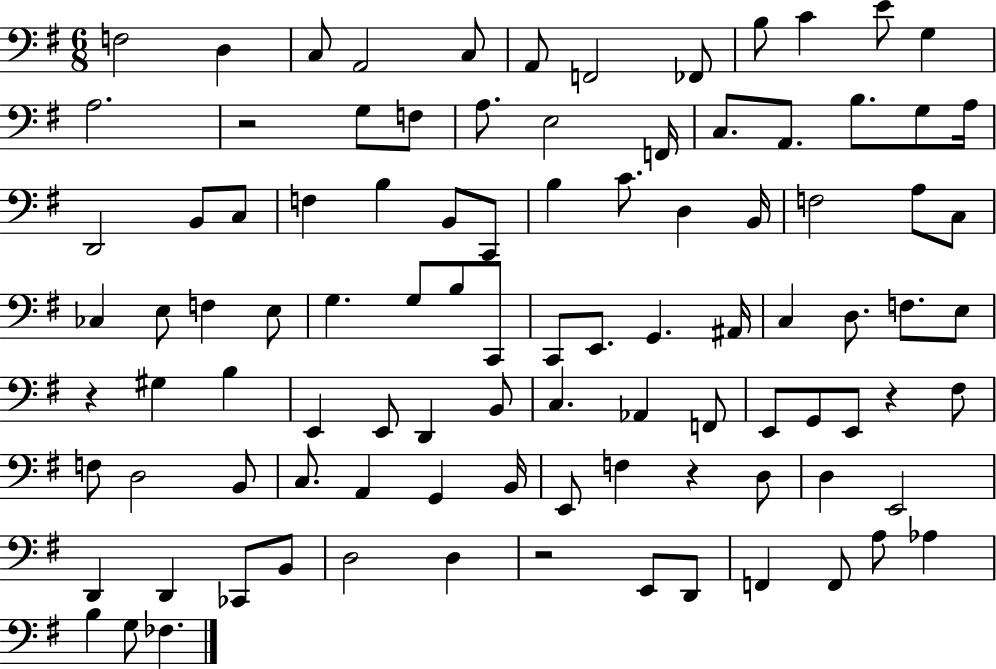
F3/h D3/q C3/e A2/h C3/e A2/e F2/h Fb2/e B3/e C4/q E4/e G3/q A3/h. R/h G3/e F3/e A3/e. E3/h F2/s C3/e. A2/e. B3/e. G3/e A3/s D2/h B2/e C3/e F3/q B3/q B2/e C2/e B3/q C4/e. D3/q B2/s F3/h A3/e C3/e Cb3/q E3/e F3/q E3/e G3/q. G3/e B3/e C2/e C2/e E2/e. G2/q. A#2/s C3/q D3/e. F3/e. E3/e R/q G#3/q B3/q E2/q E2/e D2/q B2/e C3/q. Ab2/q F2/e E2/e G2/e E2/e R/q F#3/e F3/e D3/h B2/e C3/e. A2/q G2/q B2/s E2/e F3/q R/q D3/e D3/q E2/h D2/q D2/q Cb2/e B2/e D3/h D3/q R/h E2/e D2/e F2/q F2/e A3/e Ab3/q B3/q G3/e Fb3/q.